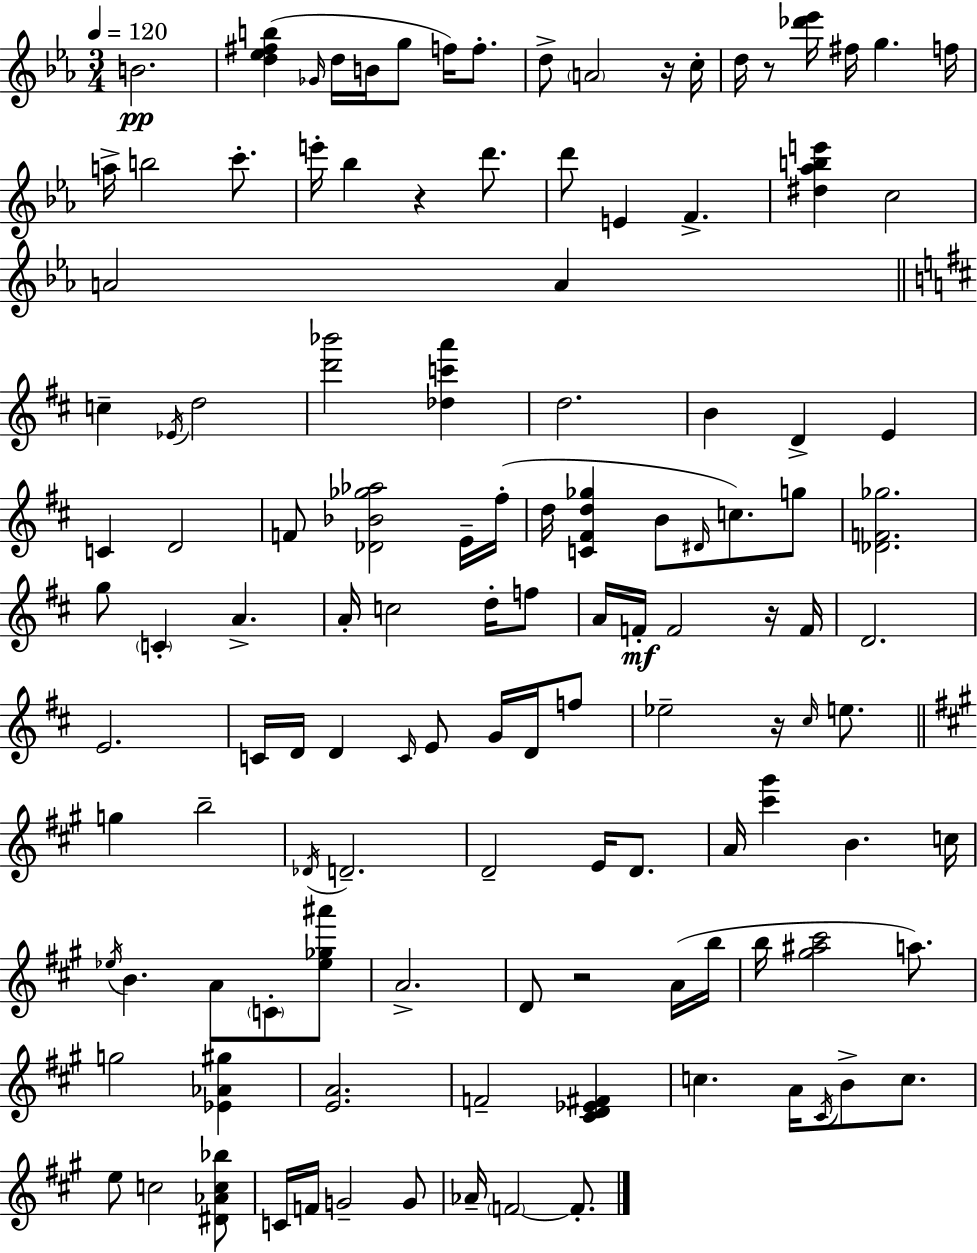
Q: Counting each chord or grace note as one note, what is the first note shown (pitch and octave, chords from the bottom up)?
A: B4